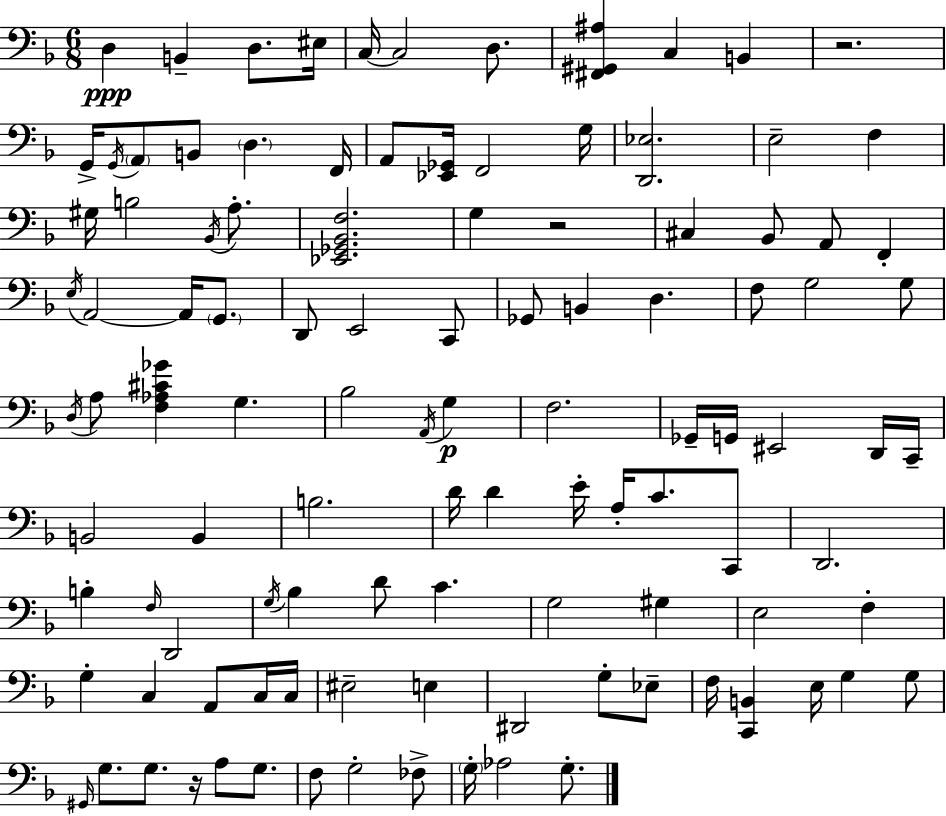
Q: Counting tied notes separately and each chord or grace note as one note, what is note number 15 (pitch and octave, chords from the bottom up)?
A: D3